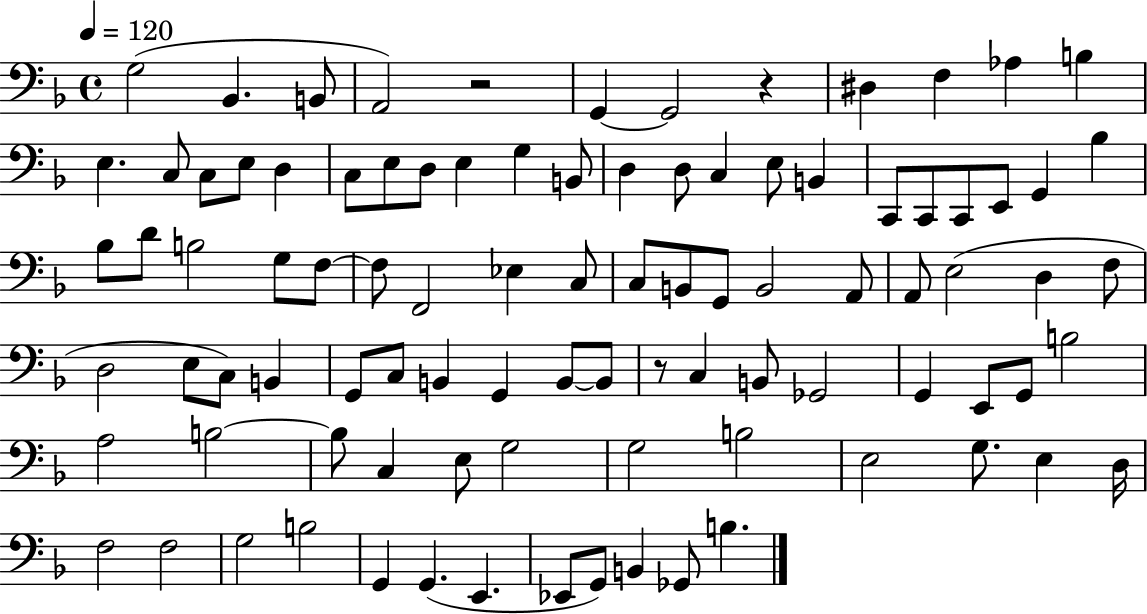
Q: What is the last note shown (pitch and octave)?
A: B3